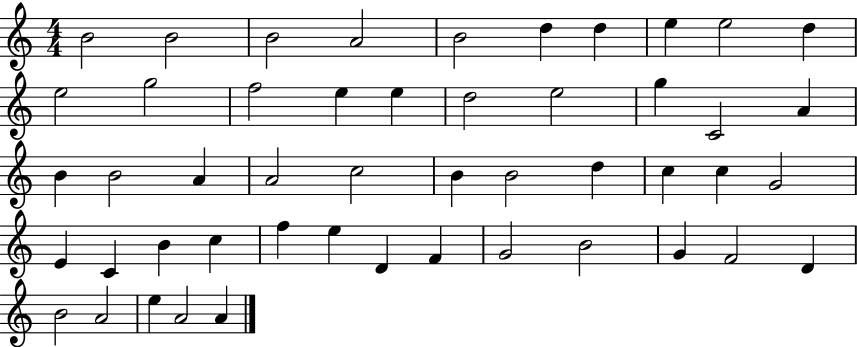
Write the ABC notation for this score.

X:1
T:
M:4/4
L:1/8
K:C
B4 B4 | B4 A4 | B4 d2 d2 | e2 e4 d2 |
e4 g4 | f4 e2 e2 | d4 e4 | g2 C4 A2 |
B2 B4 A2 | A4 c4 | B2 B4 d2 | c2 c2 G4 |
E2 C2 B2 c2 | f2 e2 D2 F2 | G4 B4 | G2 F4 D2 |
B4 A4 | e2 A4 A2 |]